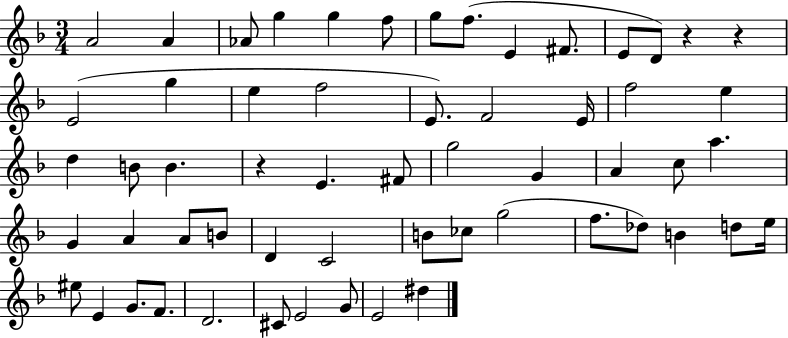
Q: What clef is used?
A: treble